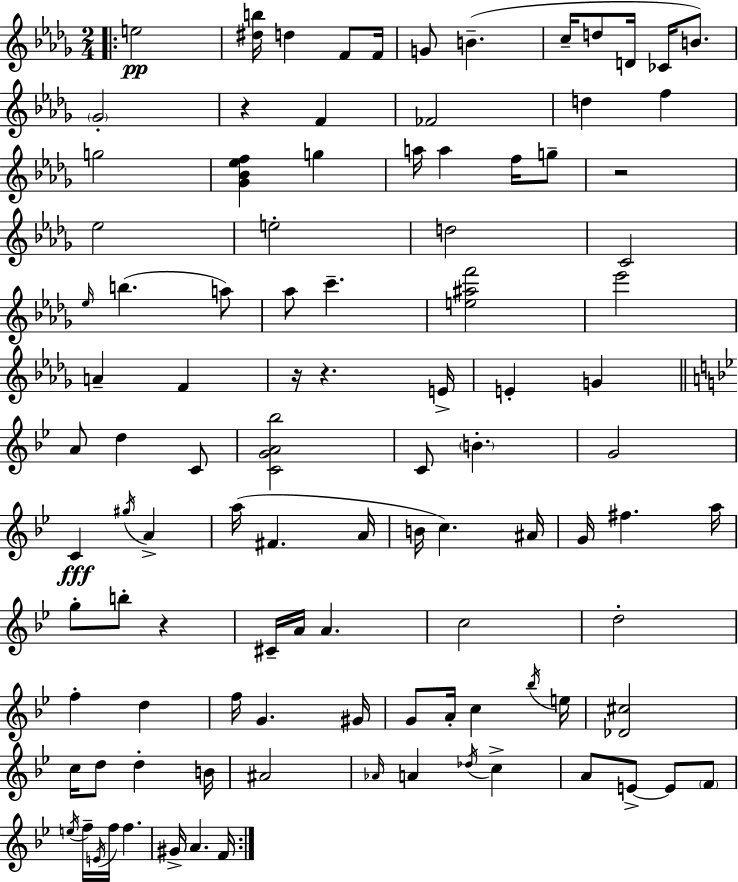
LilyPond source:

{
  \clef treble
  \numericTimeSignature
  \time 2/4
  \key bes \minor
  \repeat volta 2 { \bar ".|:" e''2\pp | <dis'' b''>16 d''4 f'8 f'16 | g'8 b'4.--( | c''16-- d''8 d'16 ces'16 b'8.) | \break \parenthesize ges'2-. | r4 f'4 | fes'2 | d''4 f''4 | \break g''2 | <ges' bes' ees'' f''>4 g''4 | a''16 a''4 f''16 g''8-- | r2 | \break ees''2 | e''2-. | d''2 | c'2 | \break \grace { ees''16 }( b''4. a''8) | aes''8 c'''4.-- | <e'' ais'' f'''>2 | ees'''2 | \break a'4-- f'4 | r16 r4. e'16-> | e'4-. g'4 | \bar "||" \break \key g \minor a'8 d''4 c'8 | <c' g' a' bes''>2 | c'8 \parenthesize b'4.-. | g'2 | \break c'4\fff \acciaccatura { gis''16 } a'4-> | a''16( fis'4. a'16 | b'16 c''4.) ais'16 | g'16 fis''4. a''16 | \break g''8-. b''8-. r4 | cis'16-- a'16 a'4. | c''2 | d''2-. | \break f''4-. d''4 | f''16 g'4. gis'16 | g'8 a'16-. c''4 \acciaccatura { bes''16 } e''16 | <des' cis''>2 | \break c''16 d''8 d''4-. b'16 | ais'2 | \grace { aes'16 } a'4 \acciaccatura { des''16 } c''4-> | a'8 e'8->~ e'8 \parenthesize f'8 | \break \acciaccatura { e''16 } f''16-- \acciaccatura { e'16 } f''16 f''4. | gis'16-> a'4. f'16 | }
}